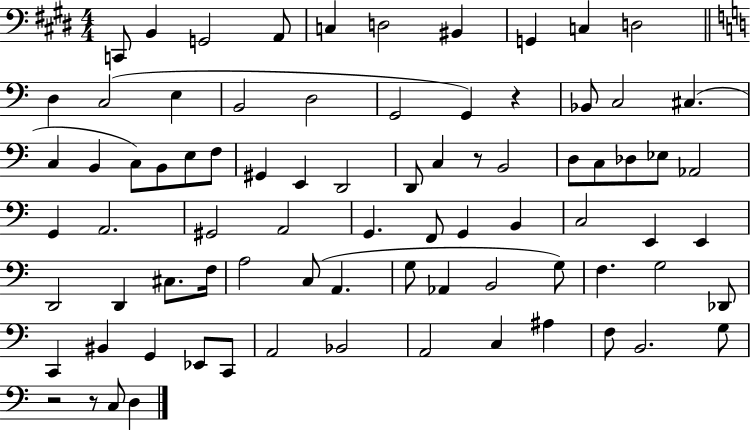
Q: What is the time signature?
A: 4/4